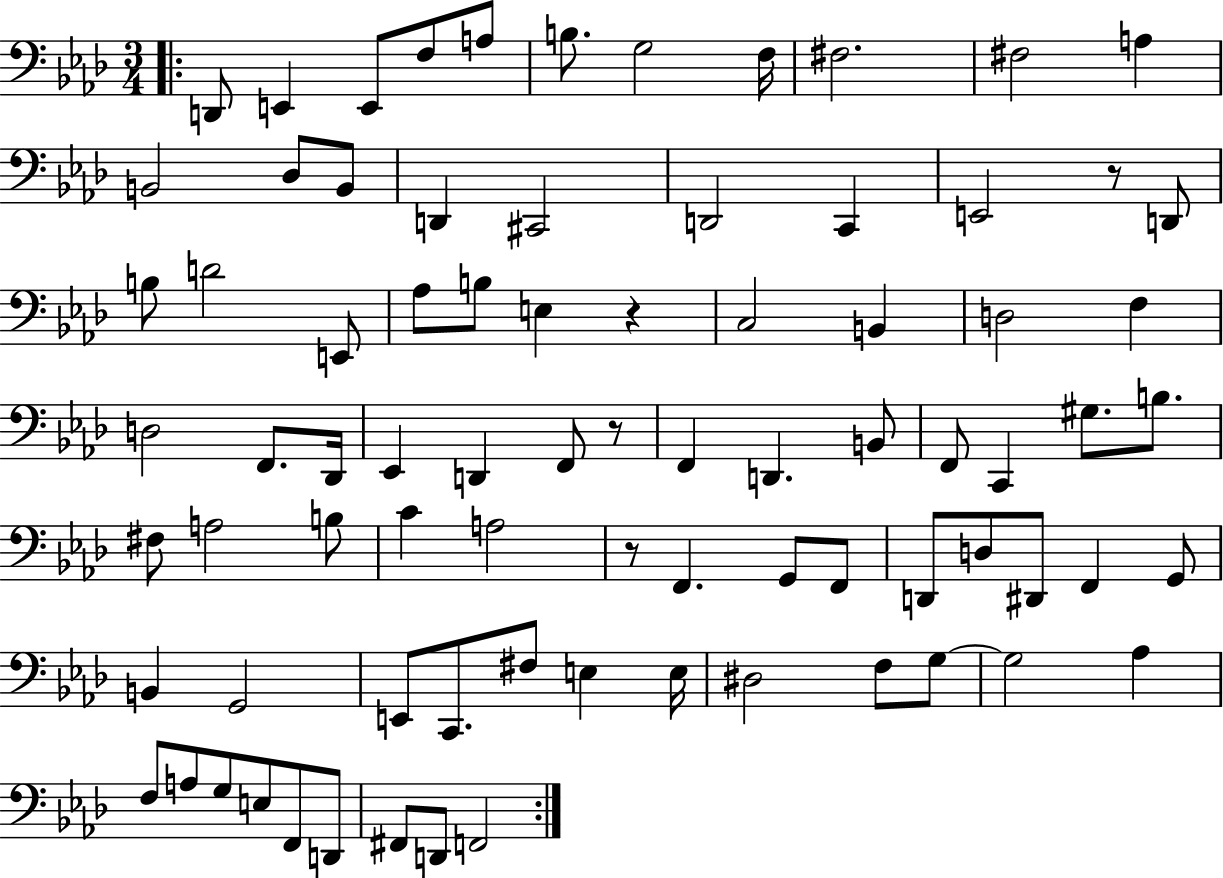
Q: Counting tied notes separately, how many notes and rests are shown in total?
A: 81